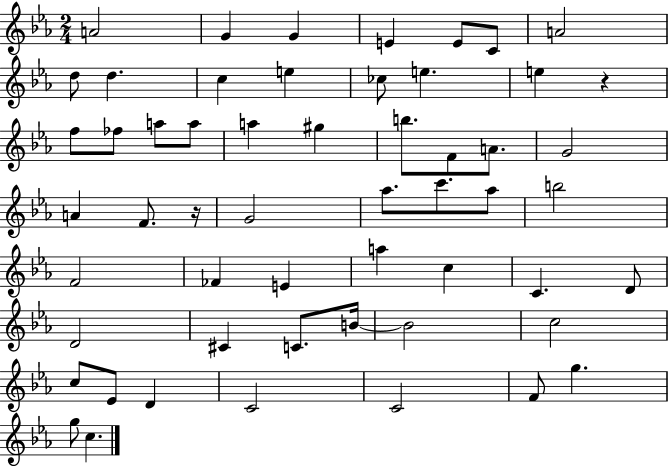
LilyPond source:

{
  \clef treble
  \numericTimeSignature
  \time 2/4
  \key ees \major
  a'2 | g'4 g'4 | e'4 e'8 c'8 | a'2 | \break d''8 d''4. | c''4 e''4 | ces''8 e''4. | e''4 r4 | \break f''8 fes''8 a''8 a''8 | a''4 gis''4 | b''8. f'8 a'8. | g'2 | \break a'4 f'8. r16 | g'2 | aes''8. c'''8. aes''8 | b''2 | \break f'2 | fes'4 e'4 | a''4 c''4 | c'4. d'8 | \break d'2 | cis'4 c'8. b'16~ | b'2 | c''2 | \break c''8 ees'8 d'4 | c'2 | c'2 | f'8 g''4. | \break g''8 c''4. | \bar "|."
}